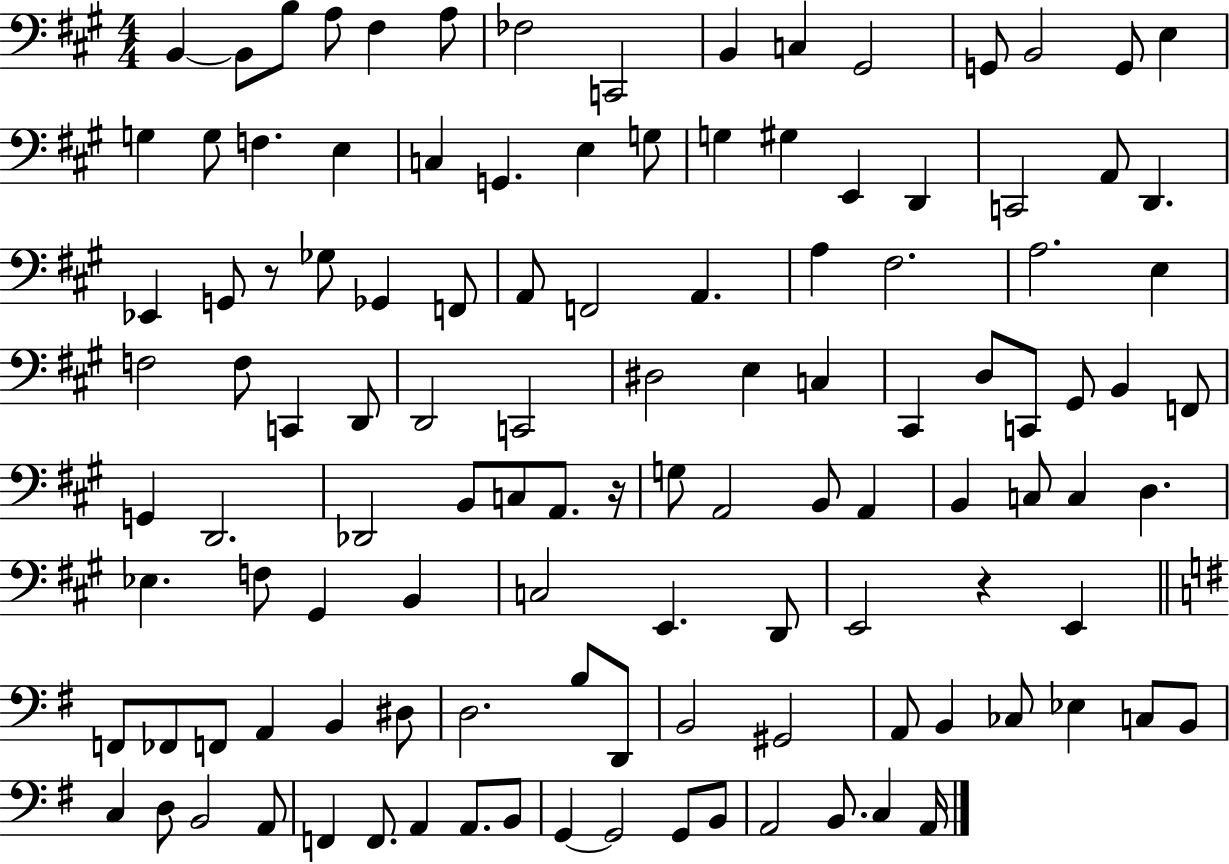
X:1
T:
M:4/4
L:1/8
K:A clef=bass
B,,2- B,, B, A, F,2 A, | _F,4 =C,,4 | B,,2 =C,2 G,,4 | =G,, B,,4 =G,, E,2 |
=G,2 =G, =F,3 E,2 | =C,2 =G,,3 E,2 =G, | =G,2 ^G,2 E,,2 D,,2 | =C,,4 A,, D,,3 |
_E,,2 =G,, z _G, _G,,2 =F,, | A,, =F,,4 A,,3 | A,2 F,6 | A,6 E,2 |
=F,4 =F, =C,,2 D,, | D,,4 =C,,4 | ^D,4 E,2 =C,2 | C,,2 D, =C,, G,, B,,2 =F,, |
=G,,2 D,,6 | _D,,4 B,, =C, A,,3/2 z/2 | =G, A,,4 B,, A,,2 | B,,2 =C, =C,2 D,3 |
_E,3 =F, G,,2 B,,2 | =C,4 E,,3 D,, | E,,4 z2 E,,2 ||
K:Em clef=bass
=F,, _F,, =F,, A,,2 B,,2 ^D, | D,6 B, D,, | B,,4 ^G,,4 | A,, B,,2 _C, _E,2 =C, B,, |
C,2 D, B,,4 A,, | =F,,2 =F,,3/2 A,,2 A,,3/2 B,, | G,,2- G,,4 G,, B,, | A,,4 B,,3/2 C,2 A,,/2 |]